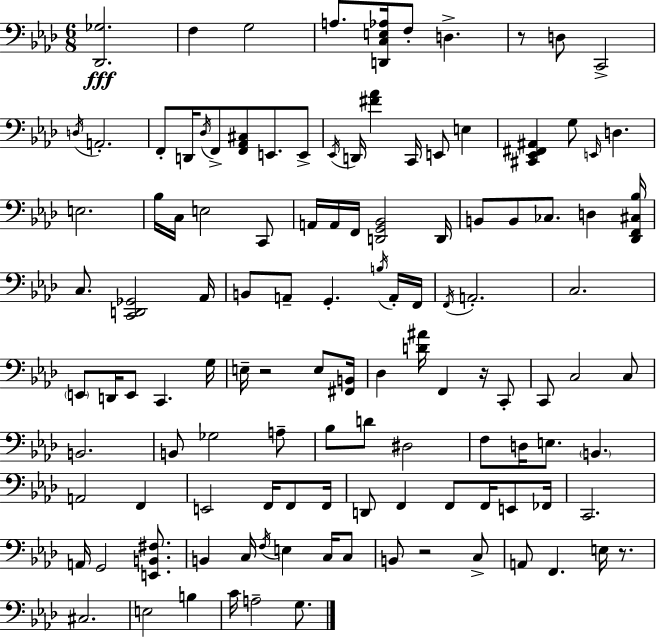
X:1
T:
M:6/8
L:1/8
K:Fm clef=bass
!fff![D,,_G,]6 | F,2 G,4 | =A,3/2 [=D,,C,=E,_A,]/2 .F, !accent!=D,3 | z =D, !accent!C,,4 |
{/=D,/2} .=A,,6 | .F,, =D,,/2 {/_D,/2} !accent!F,, [F,,A,,^C,] =E,,3/2 !accent!=E,, | {/E,,/2} =D,,/2 [^FA]2 C,,/2 =E,, =E,2 | [^C,,E,,^F,,^A,,]2 G, {=E,,/2} =D,3 |
=E,6 | B,/2 C,/2 =E,4 C,, | =A,,/2 =A,,/2 F,,/2 [=D,,G,,B,,]4 =D,,/2 | =B,, =B,, _C,3/2 =D,2 [_D,,F,,^C,_B,]/2 |
C,3/2 [C,,=D,,_G,,]4 A,,/2 | =B,, !tenuto!=A,, .G,,3 {/=B,/2} .=A,,/2 F,,/2 | {/F,,/2} .=A,,6 | C,6 |
=E,, =D,,/2 =E,, C,,3 G,/2 | !tenuto!=E,/2 z4 =E, [^F,,=B,,]/2 | D,2 [=D^A]/2 F,,2 z/2 .C,, | C,, C,4 C, |
=B,,6 | =B,, _G,4 !tenuto!=A, | B, =D ^D,4 | F, =D,/2 =E,3/2 =B,,3 |
=A,,4 F,,2 | =E,,4 F,,/2 F,, F,,/2 | =D,, F,,2 F,, F,,/2 =E,, _F,,/2 | C,,6 |
=A,,/2 G,,4 [=E,,=B,,^F,]3/2 | =B,,2 C,/2 {/F,/2} =E,2 C,/2 C, | =B,, z4 !accent!C, | =A,, F,,3 =E,/2 z3/2 |
^C,6 | =E,4 =B,2 | C/2 !tenuto!=A,4 G,3/2 |]